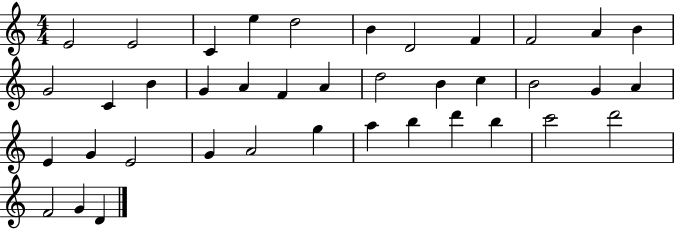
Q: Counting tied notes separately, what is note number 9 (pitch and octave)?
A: F4